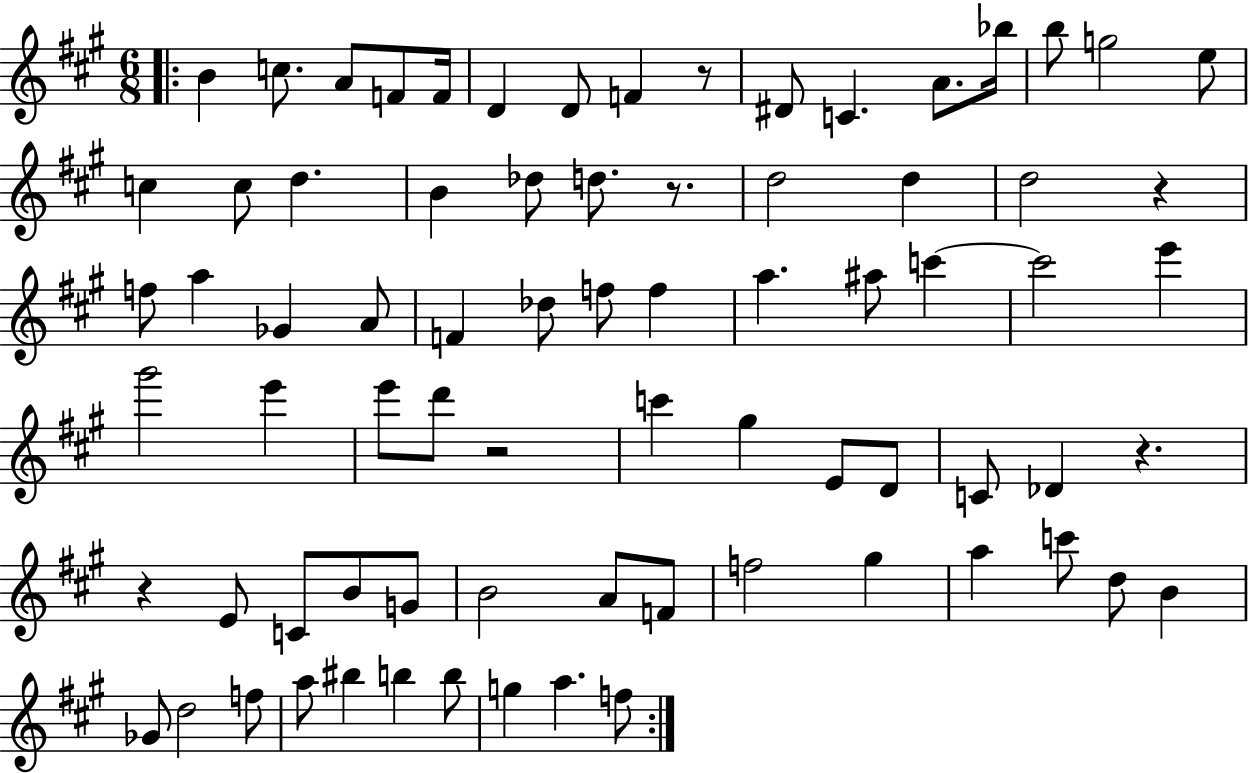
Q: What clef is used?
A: treble